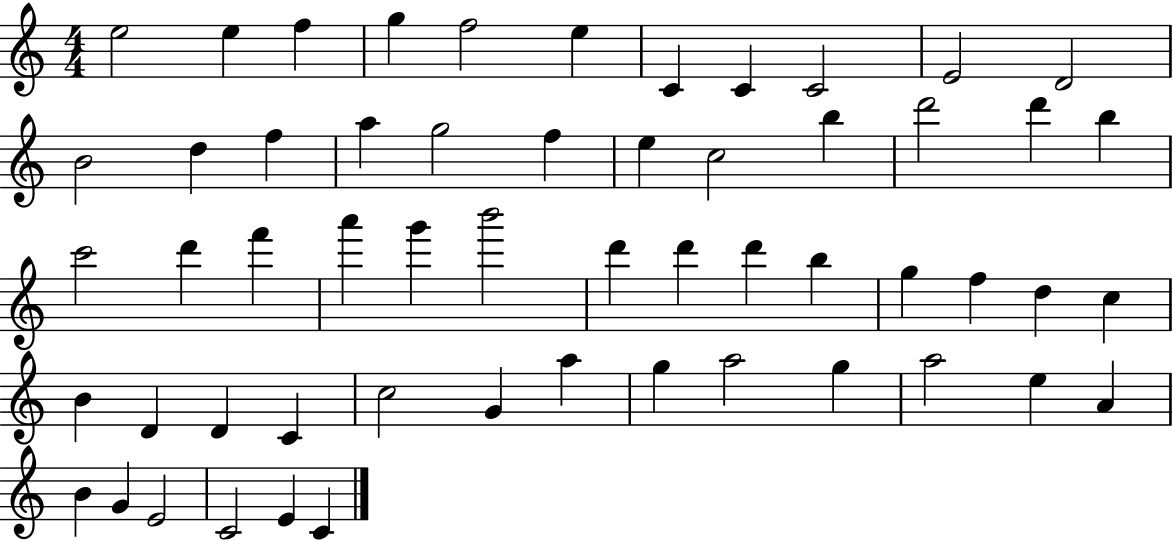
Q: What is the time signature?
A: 4/4